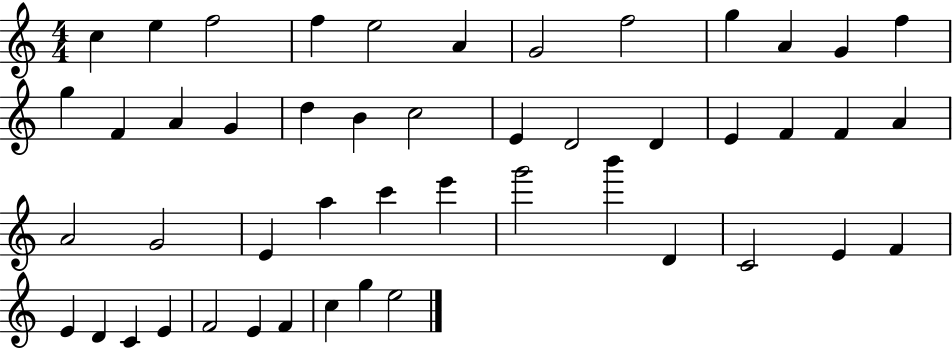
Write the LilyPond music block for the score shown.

{
  \clef treble
  \numericTimeSignature
  \time 4/4
  \key c \major
  c''4 e''4 f''2 | f''4 e''2 a'4 | g'2 f''2 | g''4 a'4 g'4 f''4 | \break g''4 f'4 a'4 g'4 | d''4 b'4 c''2 | e'4 d'2 d'4 | e'4 f'4 f'4 a'4 | \break a'2 g'2 | e'4 a''4 c'''4 e'''4 | g'''2 b'''4 d'4 | c'2 e'4 f'4 | \break e'4 d'4 c'4 e'4 | f'2 e'4 f'4 | c''4 g''4 e''2 | \bar "|."
}